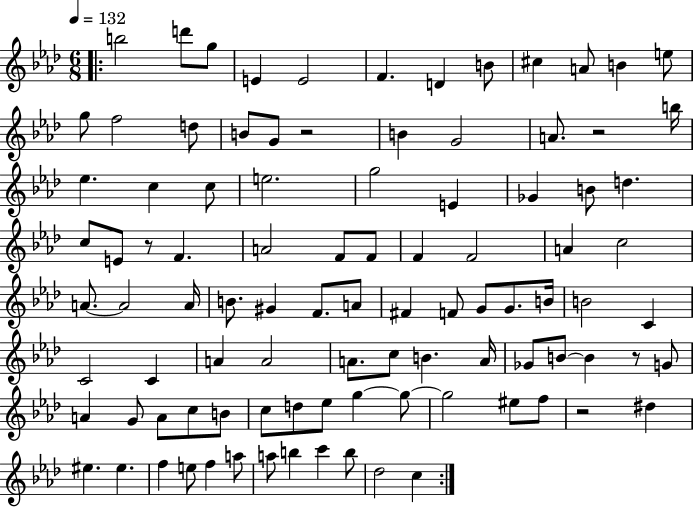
{
  \clef treble
  \numericTimeSignature
  \time 6/8
  \key aes \major
  \tempo 4 = 132
  \repeat volta 2 { \bar ".|:" b''2 d'''8 g''8 | e'4 e'2 | f'4. d'4 b'8 | cis''4 a'8 b'4 e''8 | \break g''8 f''2 d''8 | b'8 g'8 r2 | b'4 g'2 | a'8. r2 b''16 | \break ees''4. c''4 c''8 | e''2. | g''2 e'4 | ges'4 b'8 d''4. | \break c''8 e'8 r8 f'4. | a'2 f'8 f'8 | f'4 f'2 | a'4 c''2 | \break a'8.~ a'2 a'16 | b'8. gis'4 f'8. a'8 | fis'4 f'8 g'8 g'8. b'16 | b'2 c'4 | \break c'2 c'4 | a'4 a'2 | a'8. c''8 b'4. a'16 | ges'8 b'8~ b'4 r8 g'8 | \break a'4 g'8 a'8 c''8 b'8 | c''8 d''8 ees''8 g''4~ g''8~ | g''2 eis''8 f''8 | r2 dis''4 | \break eis''4. eis''4. | f''4 e''8 f''4 a''8 | a''8 b''4 c'''4 b''8 | des''2 c''4 | \break }
}